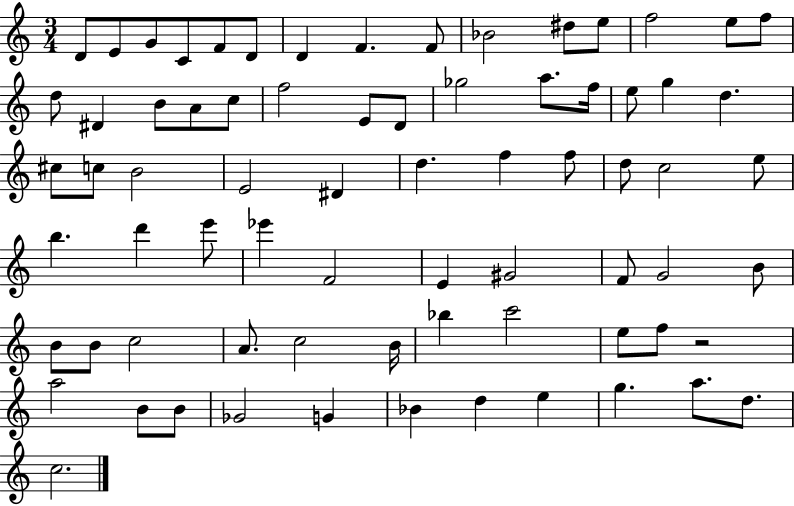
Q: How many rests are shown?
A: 1